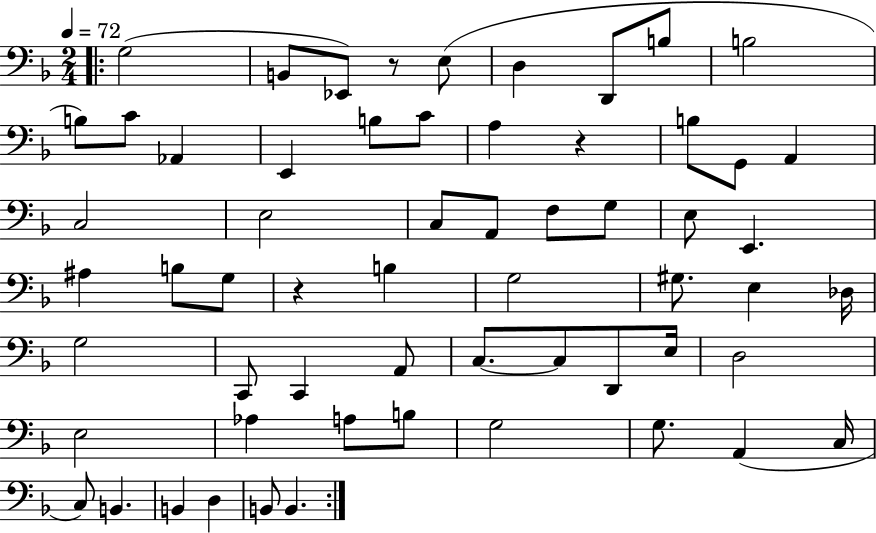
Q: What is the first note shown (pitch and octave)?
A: G3